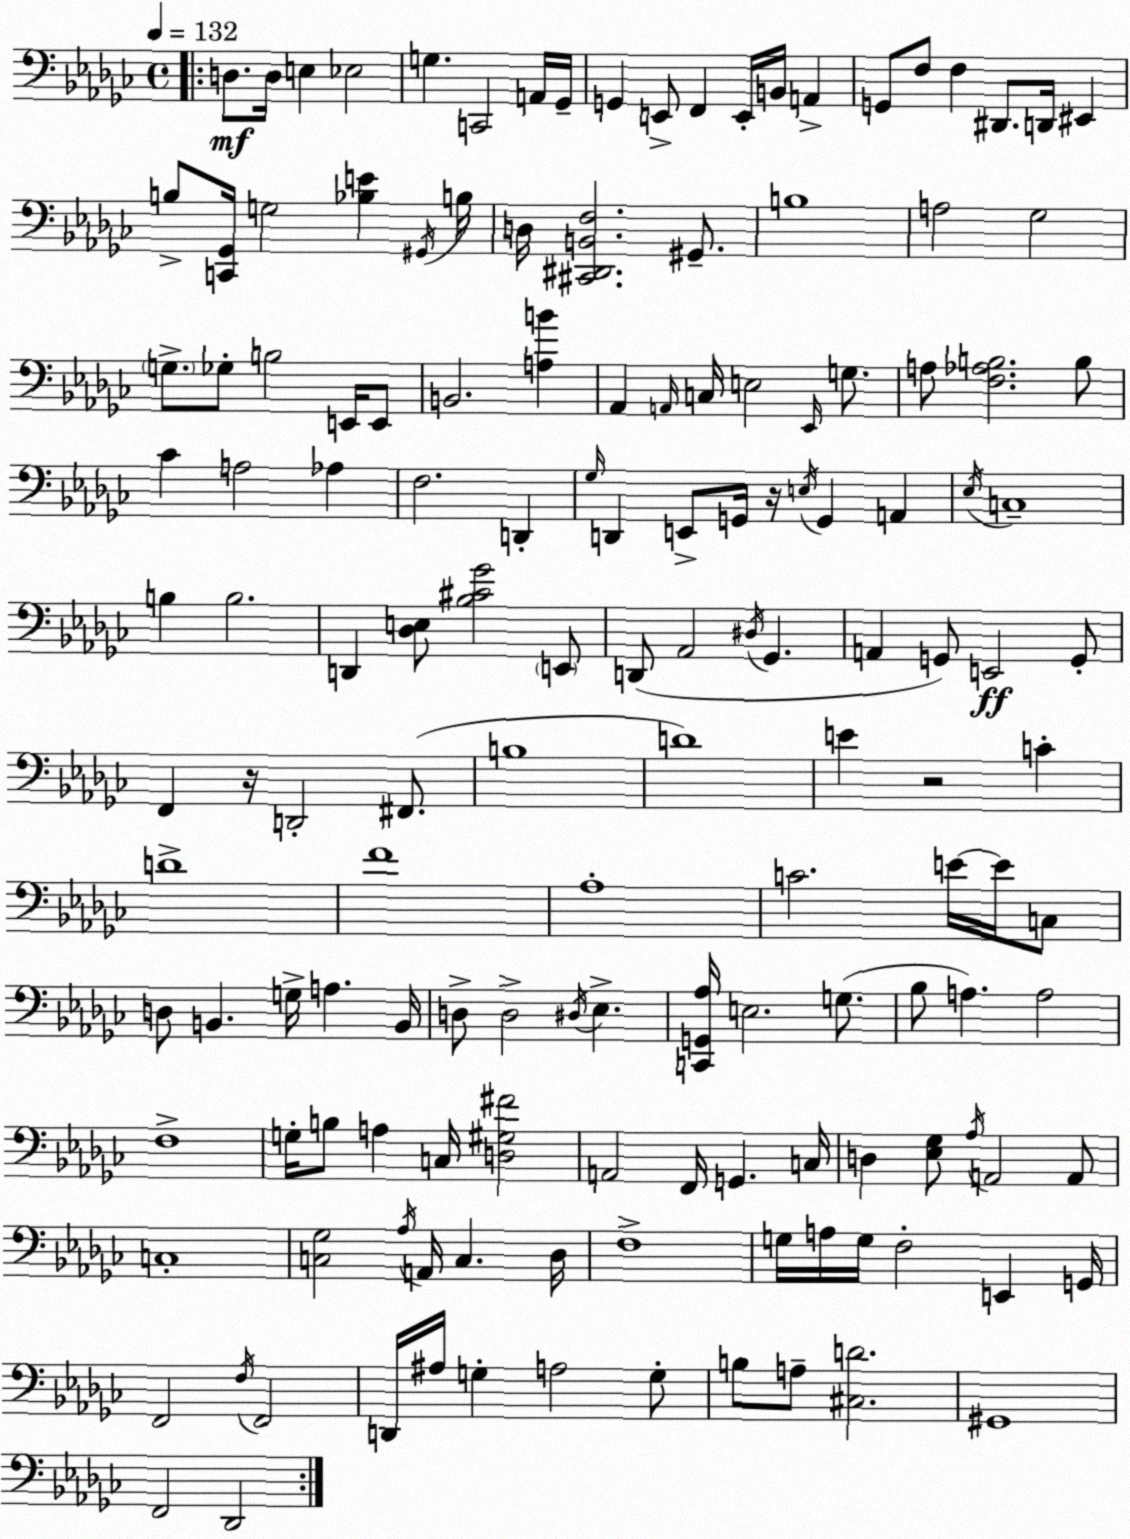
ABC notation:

X:1
T:
M:C
L:1/8
Q:1/4=132
K:Ebm clef=bass
|: !mf!=D,3/2 =D,/2 =E,2 _E,4 | =G,3 =C,,4 =A,,/2 !tenuto!_G,,/2 | =G,,2 !accent!=E,, F,,2 .=E,,/2 =B,,/2 !accent!=A,,2 | =G,, F, F,2 ^D,,3/2 =D,,/2 ^E,,2 |
!accent!=B, [=C,,G,,]/2 =G,4 [_B,=E]2 {/^G,,/2} =B,/2 | =D,/2 [^C,,^D,,=B,,F,]6 !tenuto!^G,,3/2 | =B,8 | =A,4 G,4 |
!accent!=G,3/2 ._G, =B,4 =E,,/2 =E,, | =B,,6 [=A,=B]2 | A,,2 {=A,,/2} =C,/2 =E,4 {_E,,/2} =G,3/2 | =A, [F,_A,=B,]6 =B, |
C2 =A,4 _A,2 | F,6 .=D,,2 | {G,/2} =D,,2 !accent!=E,, =G,,/2 z/2 {/=E,/2} =G,,2 =A,,2 | {/E,/2} !tenuto!=C,8 |
=B,2 =B,6 | =D,,2 [_D,=E,] [B,^CG]4 =E,, | (=D,, A,,4 {/^D,/2} G,,3 | =A,,2 =G,,) !ff!=E,,4 .=G,, |
F,,2 z/2 .=D,,4 (^F,,3/2 | =B,8 | =D8) | =E2 z4 .=C2 |
!accent!=D8 | F8 | .A,8 | =C6 =E/2- =E/2 =C, |
=D, =B,,3 !accent!=G,/2 =A,3 =B,,/2 | !accent!=D, !accent!=D,4 {/^D,/2} !accent!E,3 | [=C,,=G,,A,]/2 =E,6 (=G,3/2 | B, =A,3) =A,4 |
!accent!F,8 | .=G,/2 =B, =A,2 =C,/2 [=D,^G,^F]4 | =A,,4 F,,/2 =G,,3 =C,/2 | =D,2 [E,G,] {/A,/2} =A,,4 =A,, |
.=C,8 | [=C,G,]4 {/A,/2} =A,,/2 =C,3 D,/2 | !accent!F,8 | =G,/2 =A,/2 =G,/2 .F,4 =E,,2 =G,,/2 |
F,,4 {/F,/2} F,,4 | =D,,/2 ^A,/2 .=G,2 =A,4 .=G, | =B, !tenuto!=A, [^C,=D]6 | ^G,,8 |
F,,4 D,,4 :|